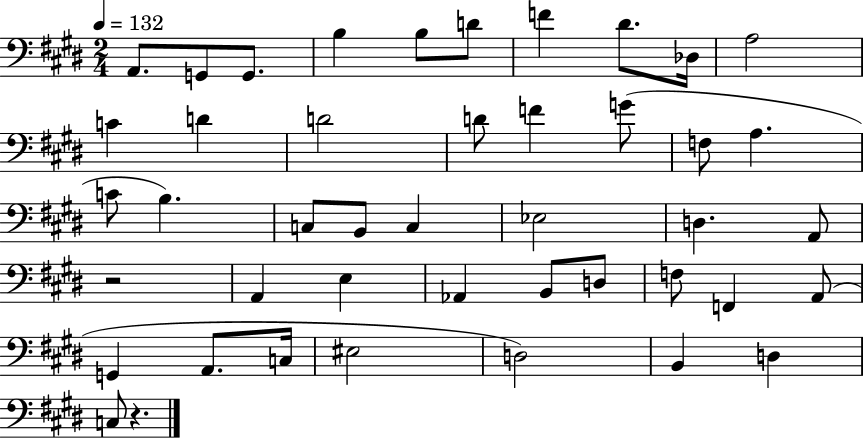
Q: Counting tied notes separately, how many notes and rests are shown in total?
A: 44